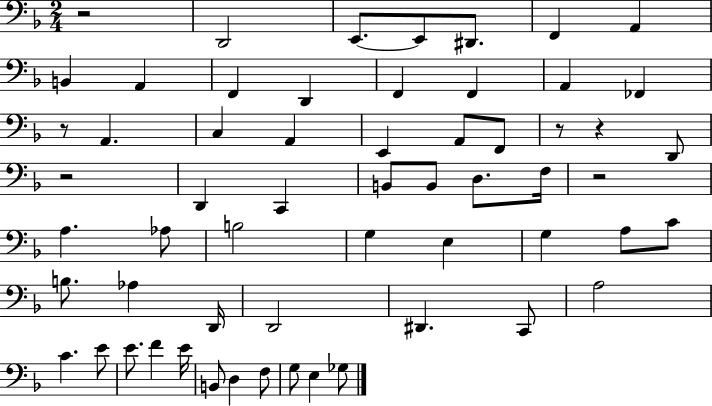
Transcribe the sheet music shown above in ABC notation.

X:1
T:
M:2/4
L:1/8
K:F clef=bass
z4 | D,,4 | E,,3/2- E,, ^D,,3/2 | F,,2 A,,2 |
=B,,2 A,,2 | F,,2 D,,2 | F,,2 F,,2 | A,,2 _F,,2 |
z A,,3 | C,2 A,,2 | E,,2 A,, F,, | z z2 D,, |
z4 | D,,2 C,,2 | =B,, =B,, D,3/2 F,/2 | z4 |
A,3 _A, | =B,4 | G,2 E,2 | G,2 A, C |
=B,3/2 _A,2 D,,/2 | D,,4 | ^D,,3 C,, | A,4 |
C3 E | E3/2 F2 E/2 | =B,, D,2 F, | G, E,2 _G, |]